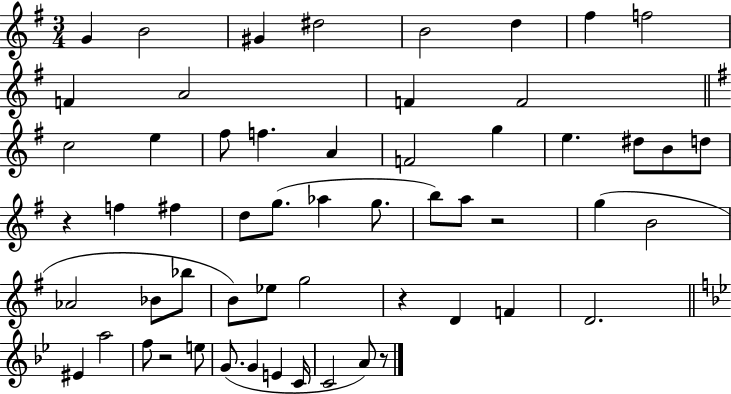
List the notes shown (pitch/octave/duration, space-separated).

G4/q B4/h G#4/q D#5/h B4/h D5/q F#5/q F5/h F4/q A4/h F4/q F4/h C5/h E5/q F#5/e F5/q. A4/q F4/h G5/q E5/q. D#5/e B4/e D5/e R/q F5/q F#5/q D5/e G5/e. Ab5/q G5/e. B5/e A5/e R/h G5/q B4/h Ab4/h Bb4/e Bb5/e B4/e Eb5/e G5/h R/q D4/q F4/q D4/h. E#4/q A5/h F5/e R/h E5/e G4/e. G4/q E4/q C4/s C4/h A4/e R/e